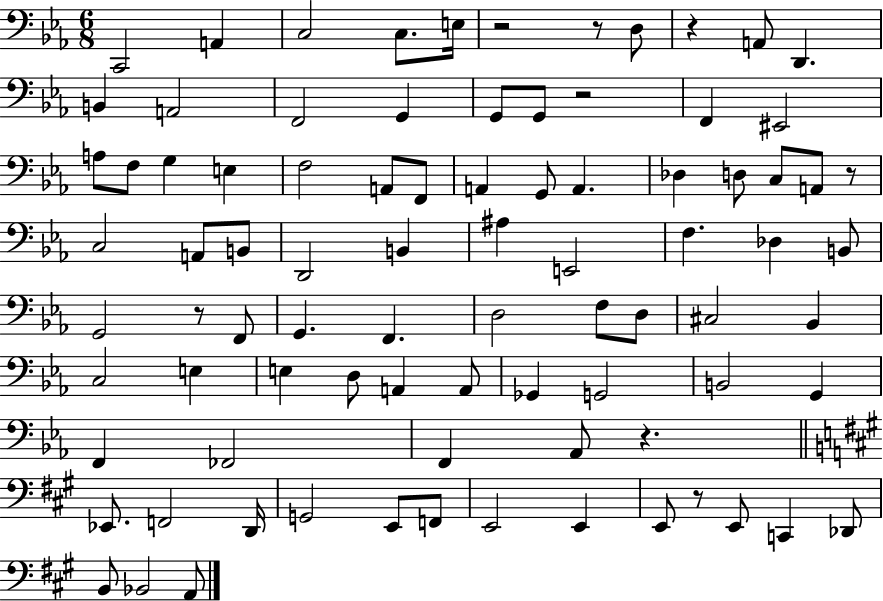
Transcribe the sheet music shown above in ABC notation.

X:1
T:
M:6/8
L:1/8
K:Eb clef=bass
C,,4 =A,,2 | C,4 C,3/2 =E,/2 | z4 z D, | z2 =A,, D,,3 |
=B,,2 =A,,4 | F,,4 G,,2 | G,, G,, z4 | F,,2 ^E,,4 |
=A, F, G,2 =E,2 | F,4 =A,, F,, | =A,,2 G,, =A,,3 | _D,2 =D, C, =A,, z |
C,4 =A,, =B,, | D,,4 =B,,2 | ^A,2 =E,,4 | F,3 _D,2 =B,, |
G,,4 z F,, | G,,3 F,,3 | D,4 F, D, | ^C,4 B,,2 |
C,4 =E,2 | =E,2 D, =A,,2 =A,, | _G,,2 =G,,4 | =B,,4 G,,2 |
F,,2 _F,,4 | F,,2 A,, z3 ||
K:A clef=bass
_E,,3/2 =F,,4 D,,/2 | =G,,4 E,, =F,, | E,,4 E,,2 | E,, z E,, =C,,2 _D,, |
B,, _B,,4 A,, |]